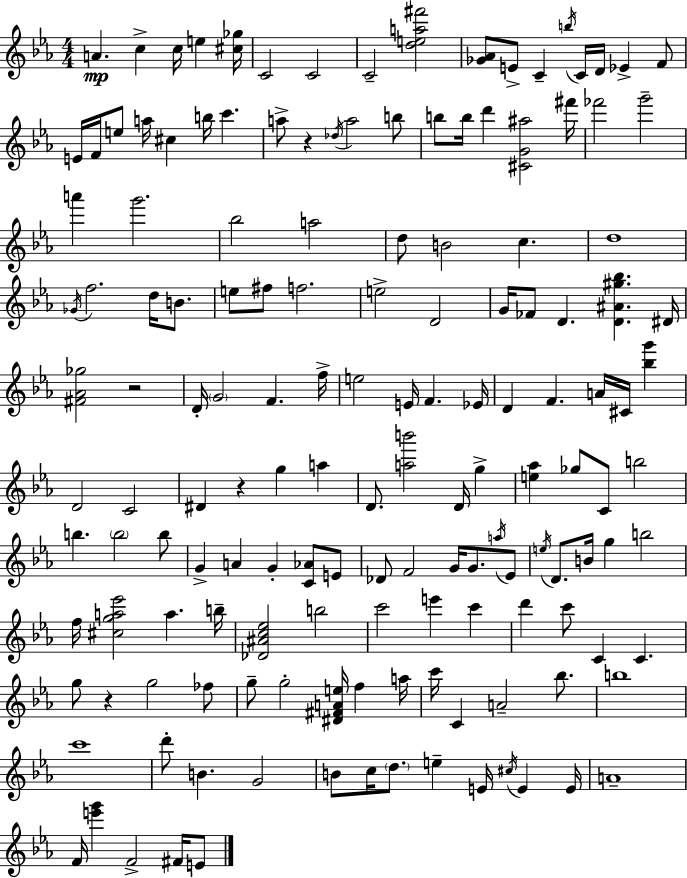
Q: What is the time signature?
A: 4/4